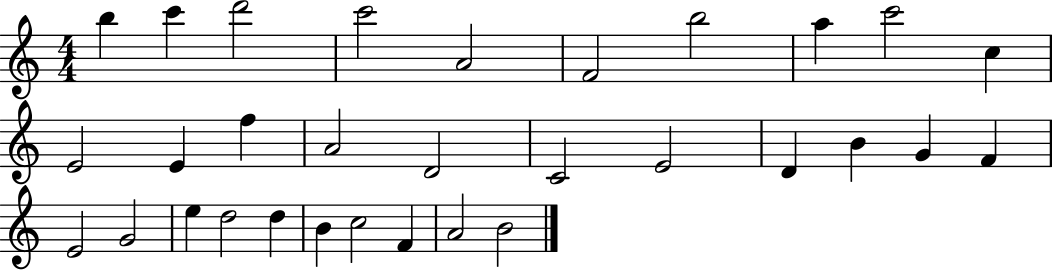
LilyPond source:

{
  \clef treble
  \numericTimeSignature
  \time 4/4
  \key c \major
  b''4 c'''4 d'''2 | c'''2 a'2 | f'2 b''2 | a''4 c'''2 c''4 | \break e'2 e'4 f''4 | a'2 d'2 | c'2 e'2 | d'4 b'4 g'4 f'4 | \break e'2 g'2 | e''4 d''2 d''4 | b'4 c''2 f'4 | a'2 b'2 | \break \bar "|."
}